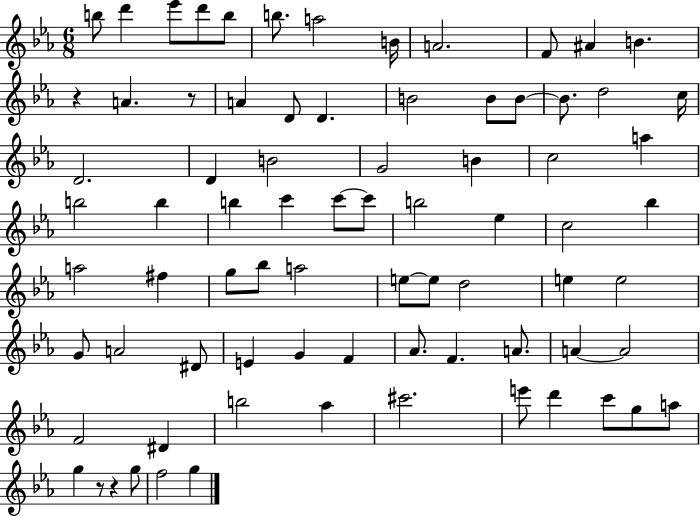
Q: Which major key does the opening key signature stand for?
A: Eb major